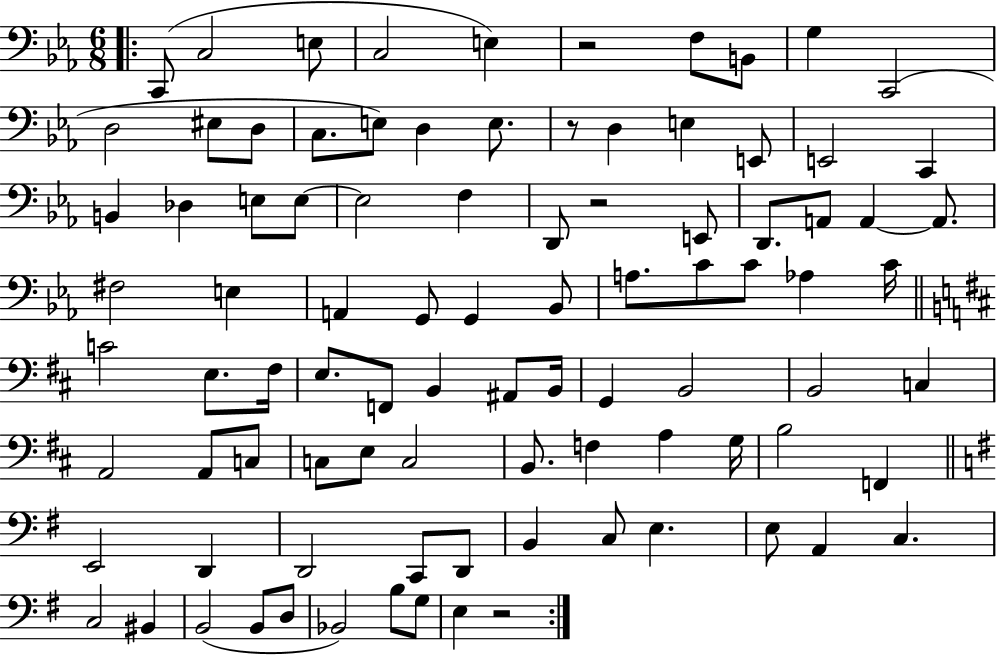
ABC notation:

X:1
T:
M:6/8
L:1/8
K:Eb clef=bass
|: (C,, C,4 =E, | C,4 =E,2) | z4 F, =B,, | G,2 (C,,4 |
D,4 ^E, D, | C,3/2 =E,) D,2 =E,3/2 | z D,2 =E,2 =E,, | =E,,4 C,,2 |
=B,,2 _D,2 =E, =E,- | =E,4 F,2 | D,, z4 =E,, | D,,3/2 =A,, =A,,2- =A,,3/2 |
^F,4 =E,2 | =A,,2 G,, G,,2 B,, | =A,3/2 C C _A,2 C/2 ||
K:Bm clef=bass
=C4 E,3/2 F,/2 | E,3/2 =F,, B,,2 ^A,, B,,/2 | G,,2 B,,4 | B,,4 =C,2 |
A,,4 A,, =C, | =C, E, =C,4 | B,,3/2 =F,2 A,2 G,/2 | B,4 =F,,2 ||
K:G clef=bass
E,,4 D,,2 | D,,4 C,, D,, | B,,2 C, E,3 | E, A,,2 C,3 |
C,4 ^B,,2 | (B,,4 B,, D, | _B,,4) =B, G, | E,2 z4 :|